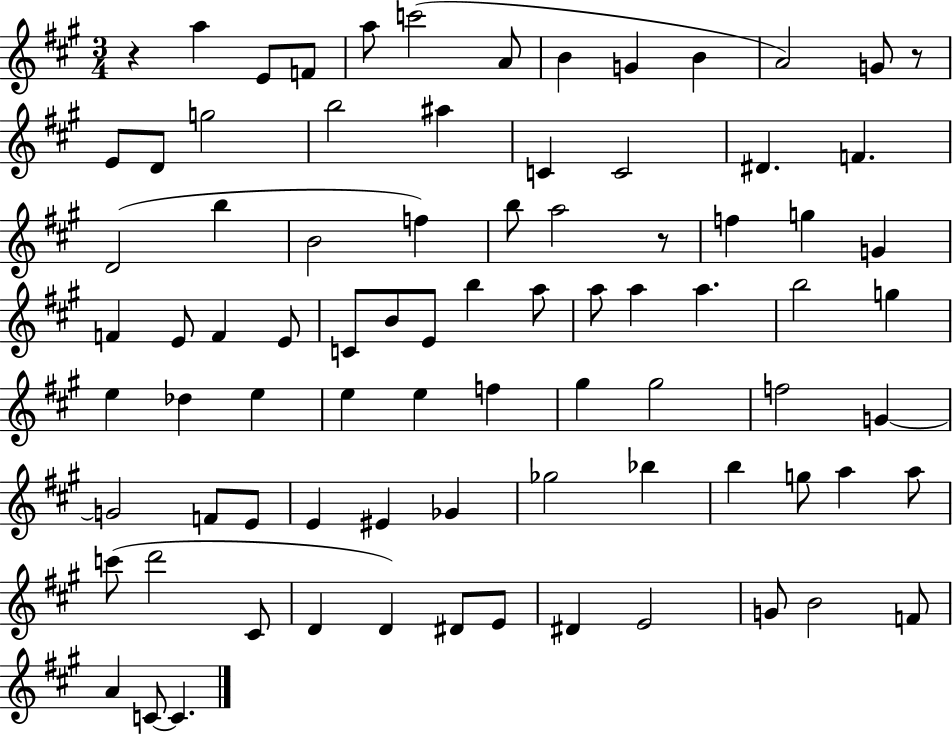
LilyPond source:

{
  \clef treble
  \numericTimeSignature
  \time 3/4
  \key a \major
  r4 a''4 e'8 f'8 | a''8 c'''2( a'8 | b'4 g'4 b'4 | a'2) g'8 r8 | \break e'8 d'8 g''2 | b''2 ais''4 | c'4 c'2 | dis'4. f'4. | \break d'2( b''4 | b'2 f''4) | b''8 a''2 r8 | f''4 g''4 g'4 | \break f'4 e'8 f'4 e'8 | c'8 b'8 e'8 b''4 a''8 | a''8 a''4 a''4. | b''2 g''4 | \break e''4 des''4 e''4 | e''4 e''4 f''4 | gis''4 gis''2 | f''2 g'4~ | \break g'2 f'8 e'8 | e'4 eis'4 ges'4 | ges''2 bes''4 | b''4 g''8 a''4 a''8 | \break c'''8( d'''2 cis'8 | d'4 d'4) dis'8 e'8 | dis'4 e'2 | g'8 b'2 f'8 | \break a'4 c'8~ c'4. | \bar "|."
}